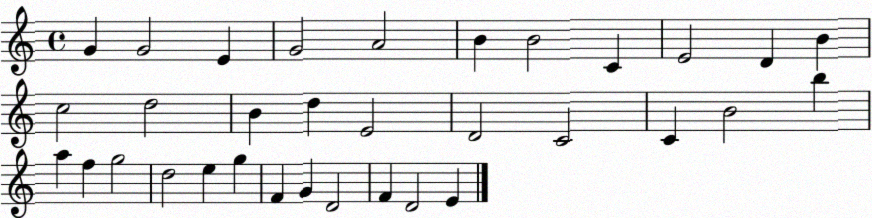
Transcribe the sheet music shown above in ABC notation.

X:1
T:
M:C
L:1/8
K:C
G2 G4 E2 | G4 A4 | B2 B4 C2 | E4 D2 B2 |
c4 d4 | B2 d2 E4 | D4 C4 | C2 B4 b2 |
a2 f2 g4 | d4 e2 g2 | F2 G2 D4 | F2 D4 E2 |]